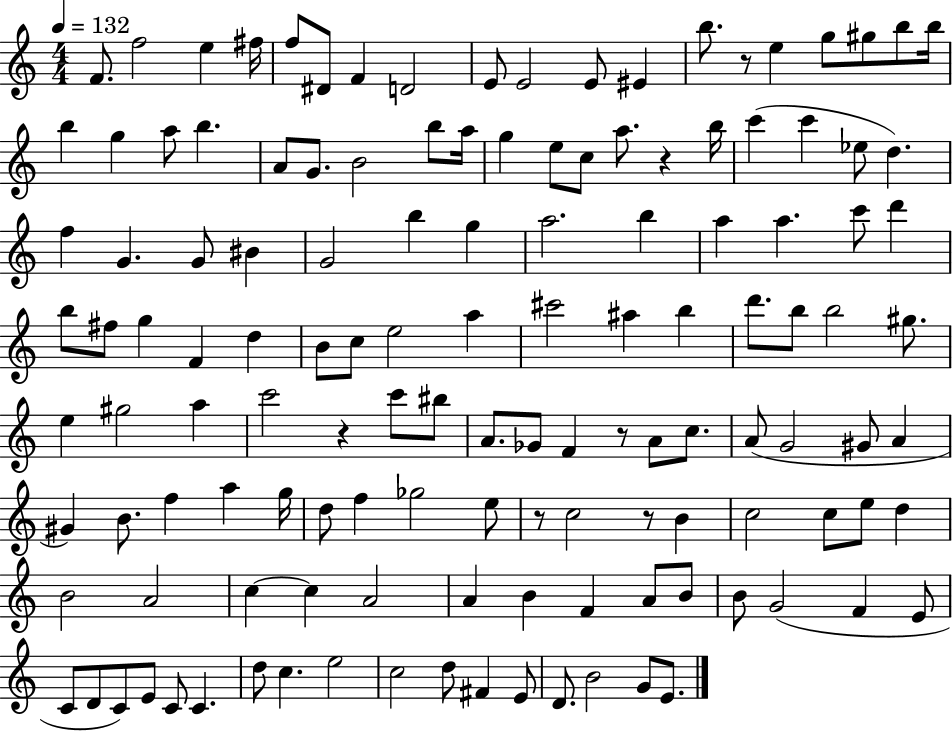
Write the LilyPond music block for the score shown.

{
  \clef treble
  \numericTimeSignature
  \time 4/4
  \key c \major
  \tempo 4 = 132
  f'8. f''2 e''4 fis''16 | f''8 dis'8 f'4 d'2 | e'8 e'2 e'8 eis'4 | b''8. r8 e''4 g''8 gis''8 b''8 b''16 | \break b''4 g''4 a''8 b''4. | a'8 g'8. b'2 b''8 a''16 | g''4 e''8 c''8 a''8. r4 b''16 | c'''4( c'''4 ees''8 d''4.) | \break f''4 g'4. g'8 bis'4 | g'2 b''4 g''4 | a''2. b''4 | a''4 a''4. c'''8 d'''4 | \break b''8 fis''8 g''4 f'4 d''4 | b'8 c''8 e''2 a''4 | cis'''2 ais''4 b''4 | d'''8. b''8 b''2 gis''8. | \break e''4 gis''2 a''4 | c'''2 r4 c'''8 bis''8 | a'8. ges'8 f'4 r8 a'8 c''8. | a'8( g'2 gis'8 a'4 | \break gis'4) b'8. f''4 a''4 g''16 | d''8 f''4 ges''2 e''8 | r8 c''2 r8 b'4 | c''2 c''8 e''8 d''4 | \break b'2 a'2 | c''4~ c''4 a'2 | a'4 b'4 f'4 a'8 b'8 | b'8 g'2( f'4 e'8 | \break c'8 d'8 c'8) e'8 c'8 c'4. | d''8 c''4. e''2 | c''2 d''8 fis'4 e'8 | d'8. b'2 g'8 e'8. | \break \bar "|."
}